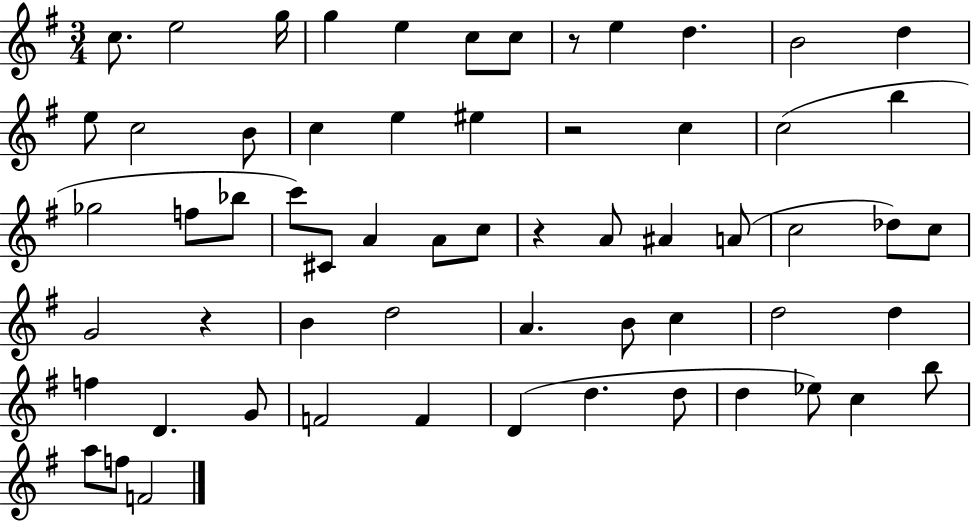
{
  \clef treble
  \numericTimeSignature
  \time 3/4
  \key g \major
  c''8. e''2 g''16 | g''4 e''4 c''8 c''8 | r8 e''4 d''4. | b'2 d''4 | \break e''8 c''2 b'8 | c''4 e''4 eis''4 | r2 c''4 | c''2( b''4 | \break ges''2 f''8 bes''8 | c'''8) cis'8 a'4 a'8 c''8 | r4 a'8 ais'4 a'8( | c''2 des''8) c''8 | \break g'2 r4 | b'4 d''2 | a'4. b'8 c''4 | d''2 d''4 | \break f''4 d'4. g'8 | f'2 f'4 | d'4( d''4. d''8 | d''4 ees''8) c''4 b''8 | \break a''8 f''8 f'2 | \bar "|."
}